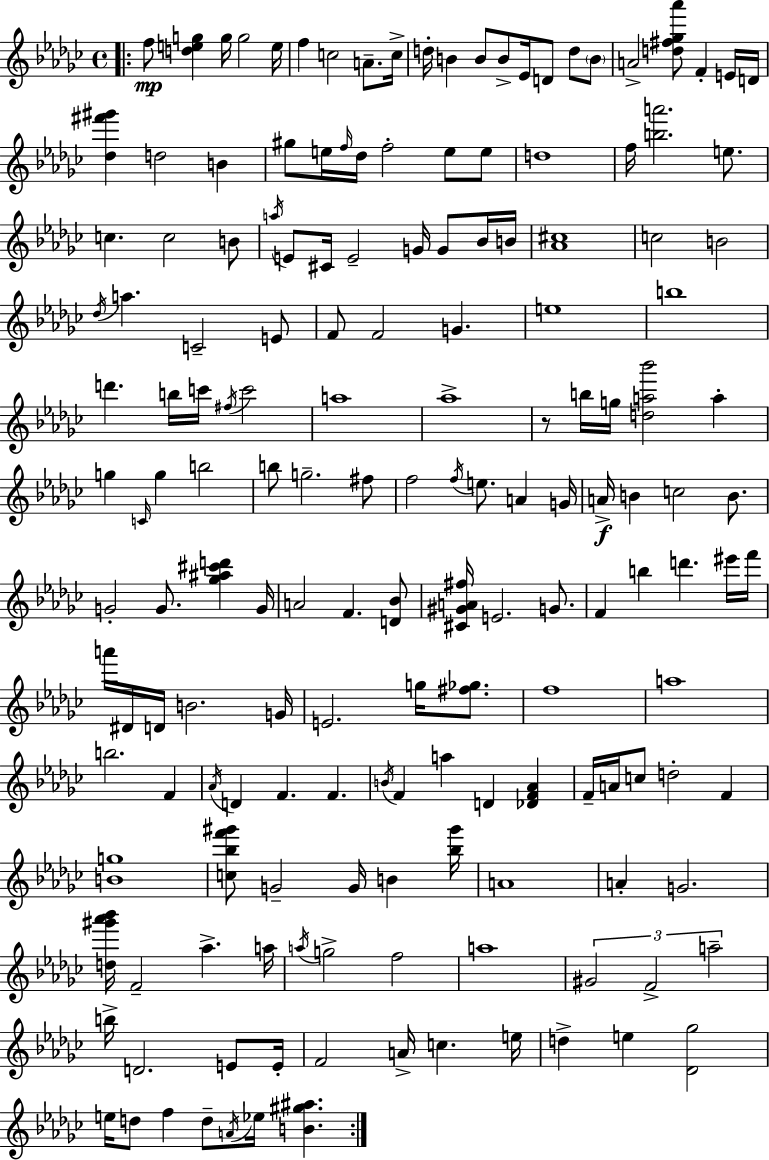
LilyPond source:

{
  \clef treble
  \time 4/4
  \defaultTimeSignature
  \key ees \minor
  \repeat volta 2 { \bar ".|:" f''8\mp <d'' e'' g''>4 g''16 g''2 e''16 | f''4 c''2 a'8.-- c''16-> | d''16-. b'4 b'8 b'8-> ees'16 d'8 d''8 \parenthesize b'8 | a'2-> <d'' fis'' ges'' aes'''>8 f'4-. e'16 d'16 | \break <des'' fis''' gis'''>4 d''2 b'4 | gis''8 e''16 \grace { f''16 } des''16 f''2-. e''8 e''8 | d''1 | f''16 <b'' a'''>2. e''8. | \break c''4. c''2 b'8 | \acciaccatura { a''16 } e'8 cis'16 e'2-- g'16 g'8 bes'16 b'16 | <aes' cis''>1 | c''2 b'2 | \break \acciaccatura { des''16 } a''4. c'2-- e'8 | f'8 f'2 g'4. | e''1 | b''1 | \break d'''4. b''16 c'''16 \acciaccatura { fis''16 } c'''2 | a''1 | aes''1-> | r8 b''16 g''16 <d'' a'' bes'''>2 a''4-. | \break g''4 \grace { c'16 } g''4 b''2 | b''8 g''2.-- fis''8 | f''2 \acciaccatura { f''16 } e''8. a'4 g'16 | a'16->\f b'4 c''2 b'8. | \break g'2-. g'8. <ges'' ais'' cis''' d'''>4 g'16 | a'2 f'4. <d' bes'>8 | <cis' gis' a' fis''>16 e'2. g'8. | f'4 b''4 d'''4. eis'''16 f'''16 | \break a'''16 dis'16 d'16 b'2. g'16 | e'2. g''16 <fis'' ges''>8. | f''1 | a''1 | \break b''2. f'4 | \acciaccatura { aes'16 } d'4 f'4. f'4. | \acciaccatura { b'16 } f'4 a''4 d'4 <des' f' aes'>4 | f'16-- a'16 c''8 d''2-. f'4 | \break <b' g''>1 | <c'' bes'' f''' gis'''>8 g'2-- g'16 b'4 <bes'' gis'''>16 | a'1 | a'4-. g'2. | \break <d'' gis''' aes''' bes'''>16 f'2-- aes''4.-> a''16 | \acciaccatura { a''16 } g''2-> f''2 | a''1 | \tuplet 3/2 { gis'2 f'2-> a''2-- } | \break b''16-> d'2. e'8 e'16-. | f'2 a'16-> c''4. e''16 | d''4-> e''4 <des' ges''>2 | e''16 d''8 f''4 d''8-- \acciaccatura { a'16 } ees''16 <b' gis'' ais''>4. | \break }
}